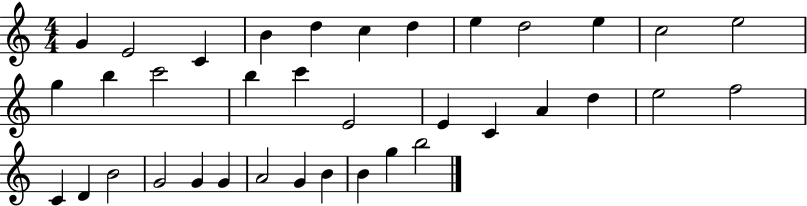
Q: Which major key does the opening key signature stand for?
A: C major